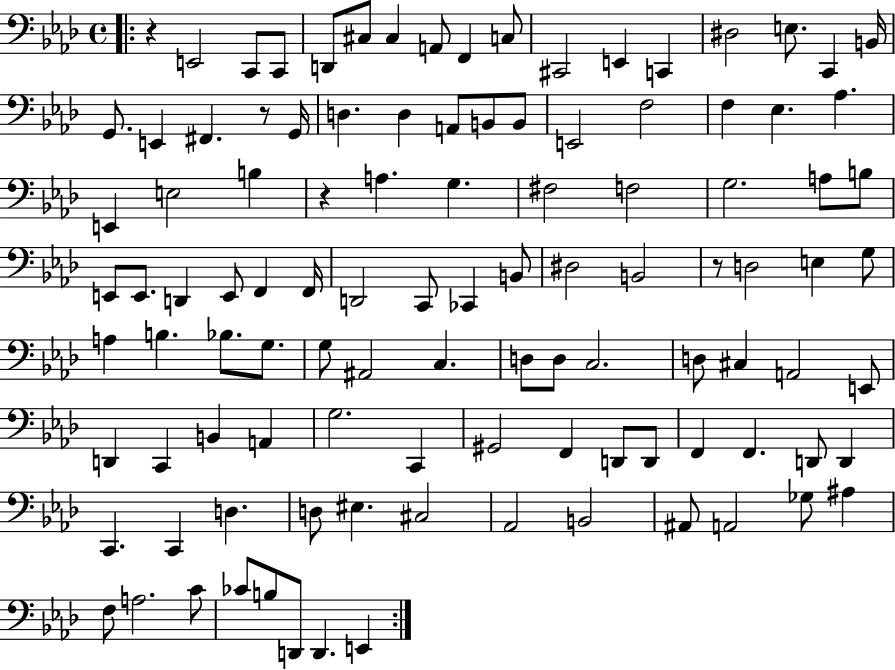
R/q E2/h C2/e C2/e D2/e C#3/e C#3/q A2/e F2/q C3/e C#2/h E2/q C2/q D#3/h E3/e. C2/q B2/s G2/e. E2/q F#2/q. R/e G2/s D3/q. D3/q A2/e B2/e B2/e E2/h F3/h F3/q Eb3/q. Ab3/q. E2/q E3/h B3/q R/q A3/q. G3/q. F#3/h F3/h G3/h. A3/e B3/e E2/e E2/e. D2/q E2/e F2/q F2/s D2/h C2/e Cb2/q B2/e D#3/h B2/h R/e D3/h E3/q G3/e A3/q B3/q. Bb3/e. G3/e. G3/e A#2/h C3/q. D3/e D3/e C3/h. D3/e C#3/q A2/h E2/e D2/q C2/q B2/q A2/q G3/h. C2/q G#2/h F2/q D2/e D2/e F2/q F2/q. D2/e D2/q C2/q. C2/q D3/q. D3/e E#3/q. C#3/h Ab2/h B2/h A#2/e A2/h Gb3/e A#3/q F3/e A3/h. C4/e Cb4/e B3/e D2/e D2/q. E2/q